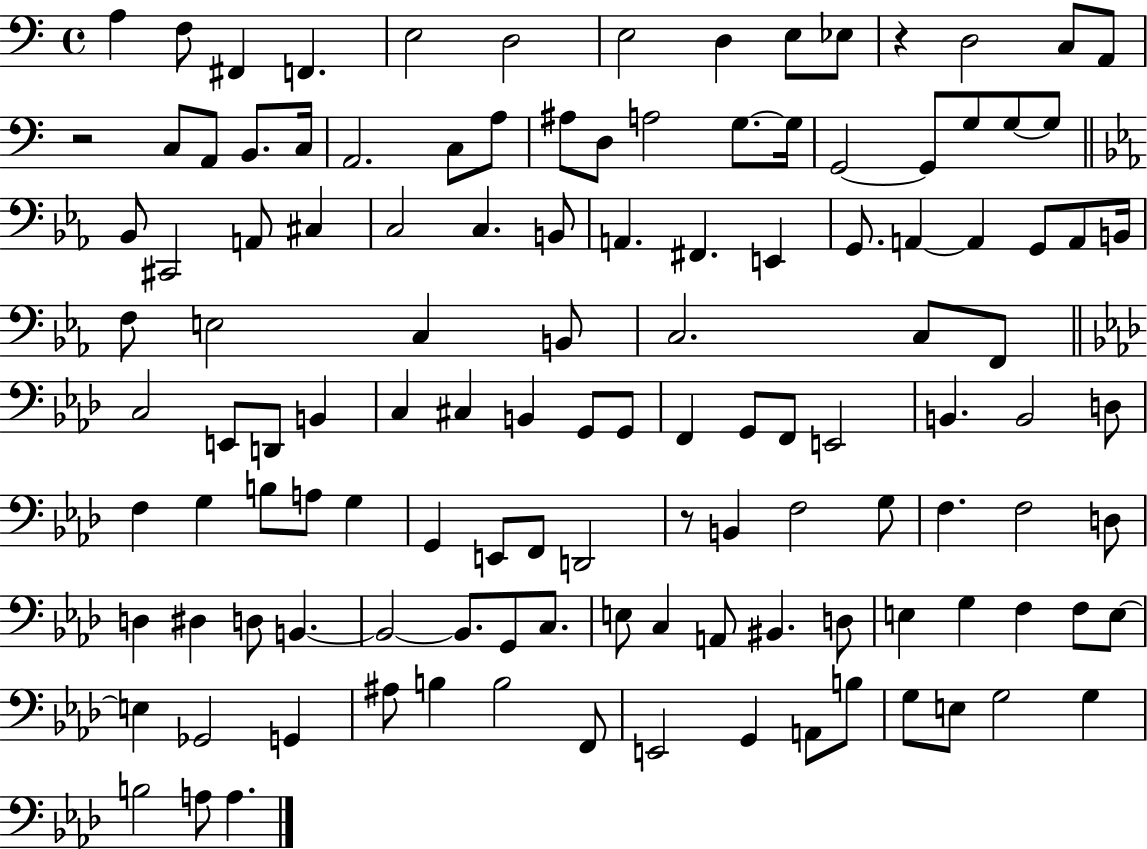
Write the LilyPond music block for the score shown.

{
  \clef bass
  \time 4/4
  \defaultTimeSignature
  \key c \major
  a4 f8 fis,4 f,4. | e2 d2 | e2 d4 e8 ees8 | r4 d2 c8 a,8 | \break r2 c8 a,8 b,8. c16 | a,2. c8 a8 | ais8 d8 a2 g8.~ g16 | g,2~ g,8 g8 g8~ g8 | \break \bar "||" \break \key c \minor bes,8 cis,2 a,8 cis4 | c2 c4. b,8 | a,4. fis,4. e,4 | g,8. a,4~ a,4 g,8 a,8 b,16 | \break f8 e2 c4 b,8 | c2. c8 f,8 | \bar "||" \break \key aes \major c2 e,8 d,8 b,4 | c4 cis4 b,4 g,8 g,8 | f,4 g,8 f,8 e,2 | b,4. b,2 d8 | \break f4 g4 b8 a8 g4 | g,4 e,8 f,8 d,2 | r8 b,4 f2 g8 | f4. f2 d8 | \break d4 dis4 d8 b,4.~ | b,2~ b,8. g,8 c8. | e8 c4 a,8 bis,4. d8 | e4 g4 f4 f8 e8~ | \break e4 ges,2 g,4 | ais8 b4 b2 f,8 | e,2 g,4 a,8 b8 | g8 e8 g2 g4 | \break b2 a8 a4. | \bar "|."
}